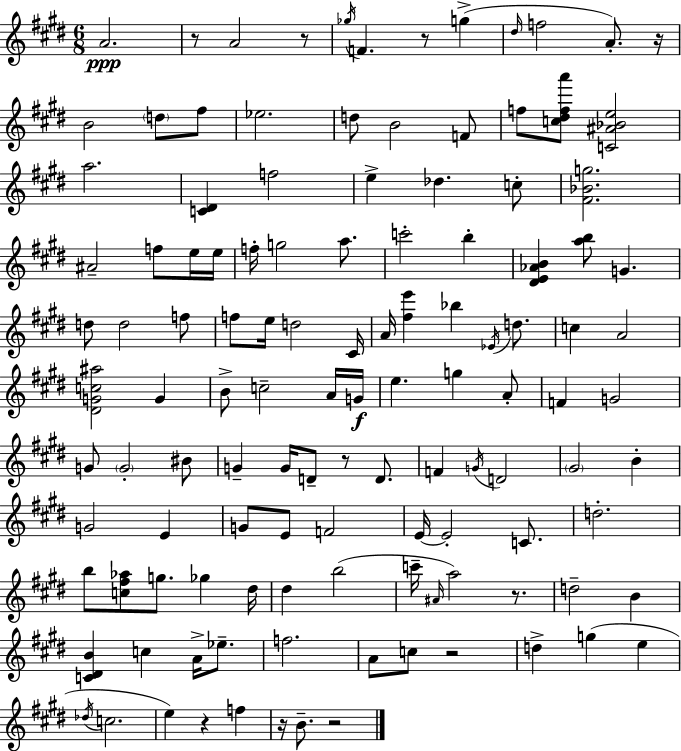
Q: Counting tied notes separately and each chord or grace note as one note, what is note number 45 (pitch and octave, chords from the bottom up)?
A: A4